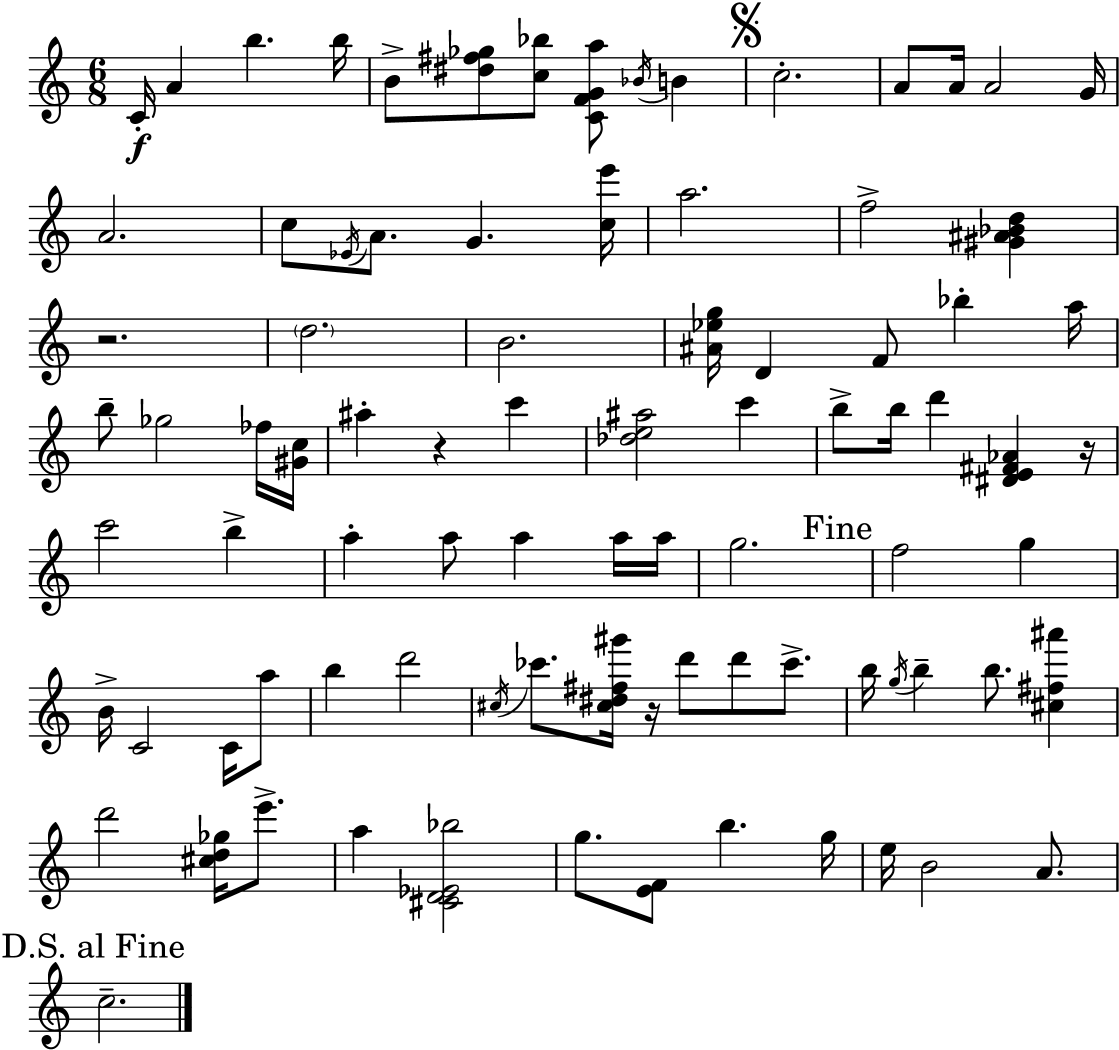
C4/s A4/q B5/q. B5/s B4/e [D#5,F#5,Gb5]/e [C5,Bb5]/e [C4,F4,G4,A5]/e {Bb4/s} B4/q C5/h. A4/e A4/s A4/h G4/s A4/h. C5/e {Eb4/s} A4/e. G4/q. [C5,E6]/s A5/h. F5/h [G#4,A#4,Bb4,D5]/q R/h. D5/h. B4/h. [A#4,Eb5,G5]/s D4/q F4/e Bb5/q A5/s B5/e Gb5/h Fb5/s [G#4,C5]/s A#5/q R/q C6/q [Db5,E5,A#5]/h C6/q B5/e B5/s D6/q [D#4,E4,F#4,Ab4]/q R/s C6/h B5/q A5/q A5/e A5/q A5/s A5/s G5/h. F5/h G5/q B4/s C4/h C4/s A5/e B5/q D6/h {C#5/s} Cb6/e. [C#5,D#5,F#5,G#6]/s R/s D6/e D6/e Cb6/e. B5/s {G5/s} B5/q B5/e. [C#5,F#5,A#6]/q D6/h [C#5,D5,Gb5]/s E6/e. A5/q [C#4,D4,Eb4,Bb5]/h G5/e. [E4,F4]/e B5/q. G5/s E5/s B4/h A4/e. C5/h.